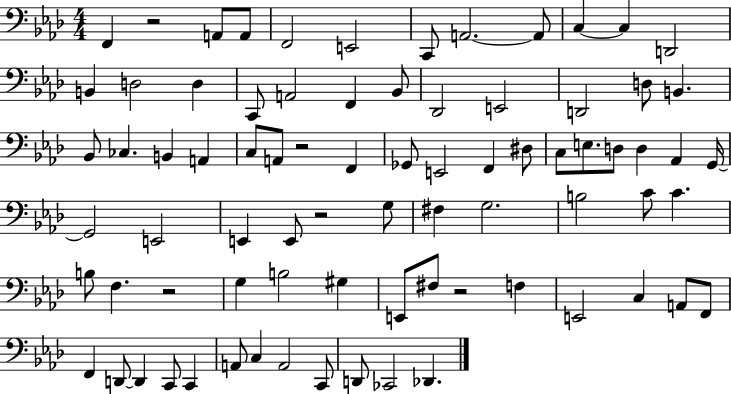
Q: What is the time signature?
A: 4/4